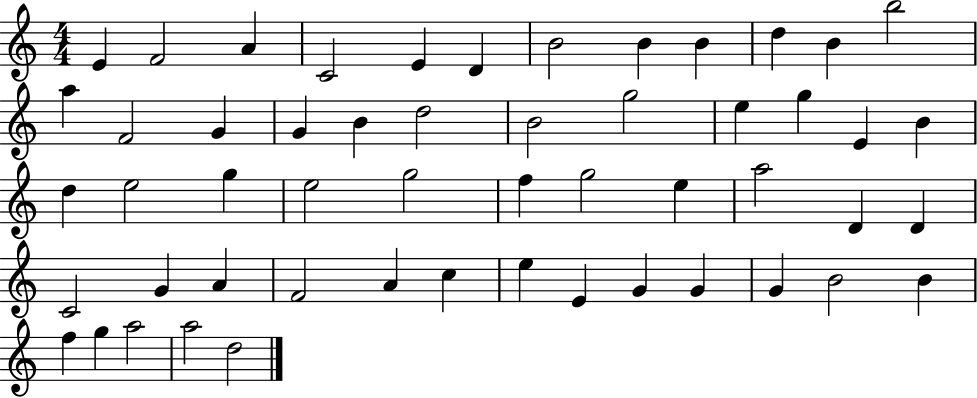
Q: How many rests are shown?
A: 0